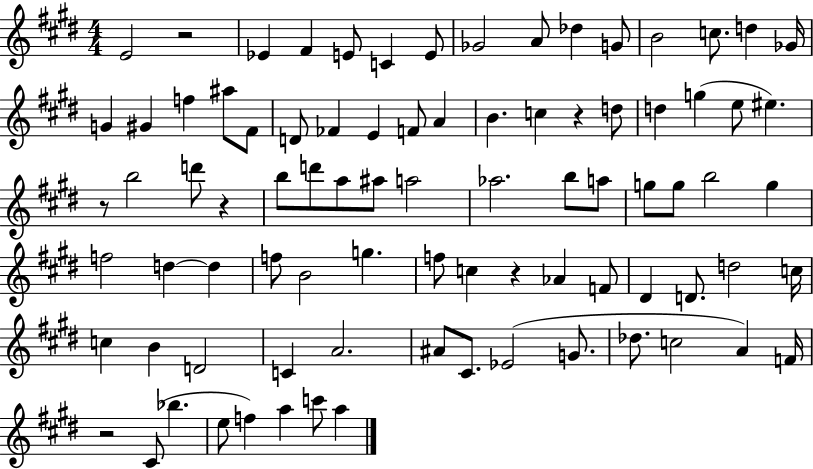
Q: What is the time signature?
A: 4/4